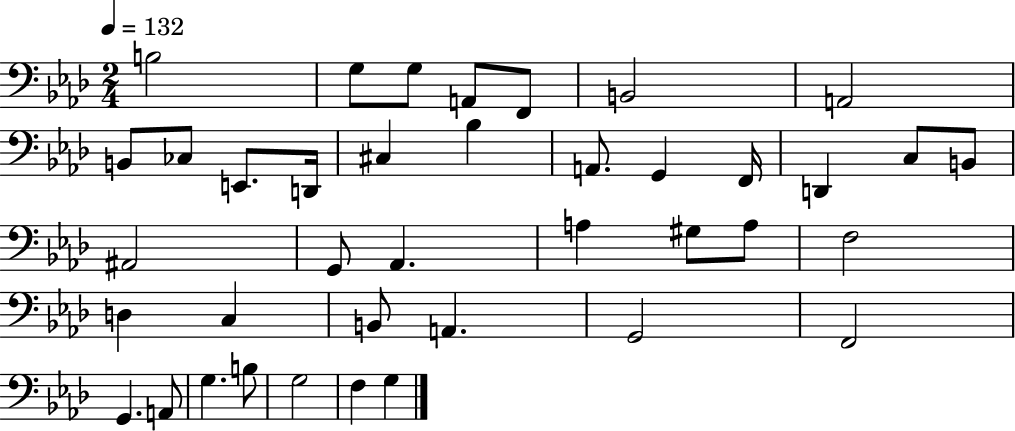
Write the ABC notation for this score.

X:1
T:
M:2/4
L:1/8
Q:1/4=132
K:Ab clef=bass
=B,4 | G, G, =A,, F,, | =B,,4 | =A,,4 |
=B,, _C, =E,,3/2 =D,,/2 | ^C,2 B,2 | =A,,3/2 G,,2 F,,/2 | =D,,2 C, =B,, |
^A,,4 | G,, A,,3 | =A,2 ^G, =A, | F,4 |
=D,2 C,2 | =B,, =A,,3 | G,,4 | F,,4 |
G,,3 =A,, | G,3 =B, | G,4 | F,2 G,2 |]